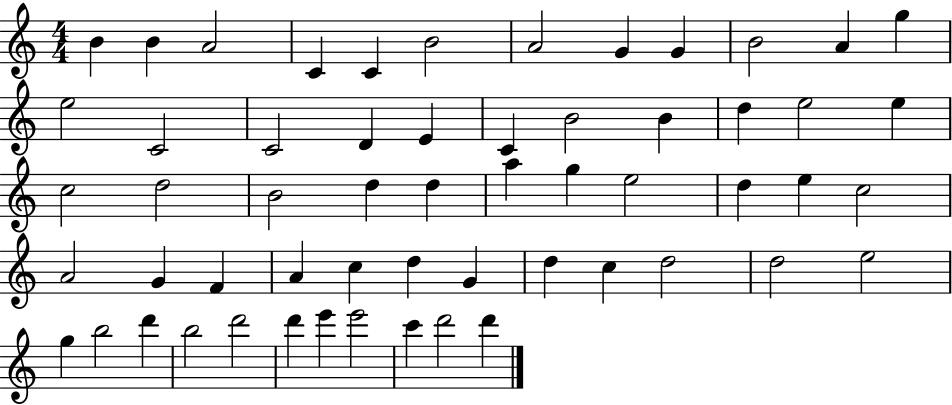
B4/q B4/q A4/h C4/q C4/q B4/h A4/h G4/q G4/q B4/h A4/q G5/q E5/h C4/h C4/h D4/q E4/q C4/q B4/h B4/q D5/q E5/h E5/q C5/h D5/h B4/h D5/q D5/q A5/q G5/q E5/h D5/q E5/q C5/h A4/h G4/q F4/q A4/q C5/q D5/q G4/q D5/q C5/q D5/h D5/h E5/h G5/q B5/h D6/q B5/h D6/h D6/q E6/q E6/h C6/q D6/h D6/q